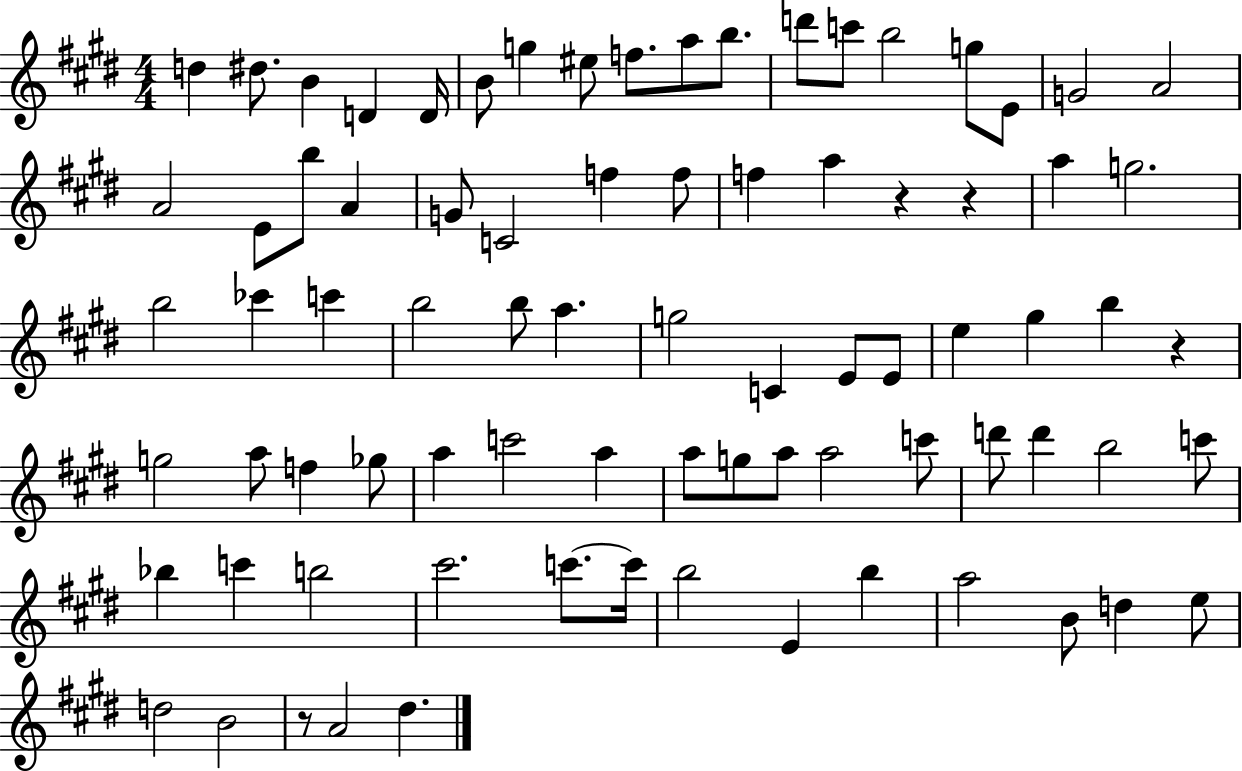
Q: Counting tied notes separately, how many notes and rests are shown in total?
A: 80